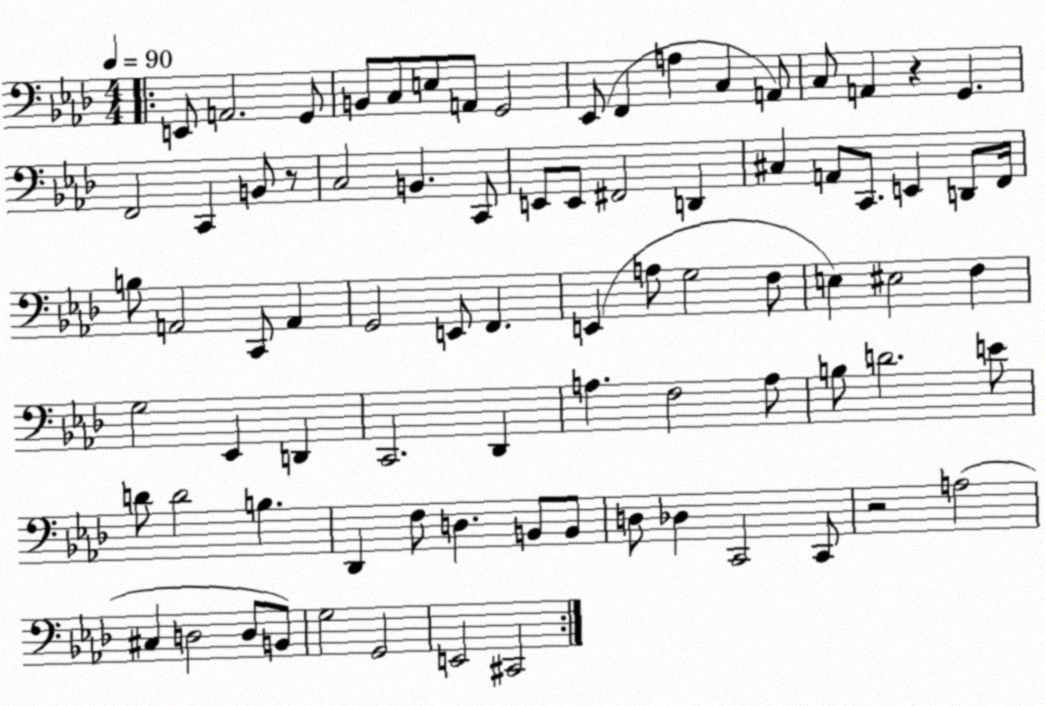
X:1
T:
M:4/4
L:1/8
Q:1/4=90
K:Ab clef=bass
|: =E,, =A,,6 G,, | =B,, C, =E, =A,, G,,4 | (E,, F,,2 =A,2 C,2 =A,,) | C, =A,,2 z2 G,,3 |
F,,4 C,,2 =B,, z | C,4 =B,,3 C,, | =E,, =E,, ^F,,4 =D,,2 | ^C,2 =A,, =C,,3/2 =E,,2 =D,, F,,/2 |
=B, =A,,4 C,, =A,,2 | G,,4 =E,, F,,3 | (=E,,2 =A, G,4 F, | =E,2) ^E,4 F,2 |
G,4 E,,2 =D,,2 | C,,6 D,,2 | =A,3 F,4 =A, | =B, =D6 =E |
=D =D4 =B,3 | D,,2 F, =D,3 =B,, =B,, | =D, _D,2 C,,4 C,, | z4 (=A,4 |
^C,2 =D,4 =D, =B,,) | G,4 G,,4 | =E,,4 ^C,,4 :|